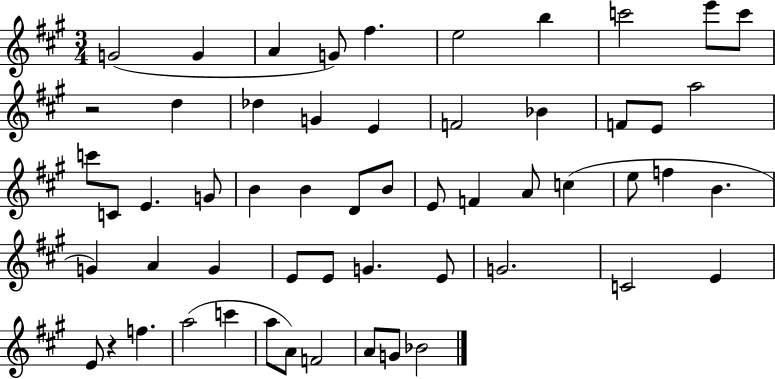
G4/h G4/q A4/q G4/e F#5/q. E5/h B5/q C6/h E6/e C6/e R/h D5/q Db5/q G4/q E4/q F4/h Bb4/q F4/e E4/e A5/h C6/e C4/e E4/q. G4/e B4/q B4/q D4/e B4/e E4/e F4/q A4/e C5/q E5/e F5/q B4/q. G4/q A4/q G4/q E4/e E4/e G4/q. E4/e G4/h. C4/h E4/q E4/e R/q F5/q. A5/h C6/q A5/e A4/e F4/h A4/e G4/e Bb4/h